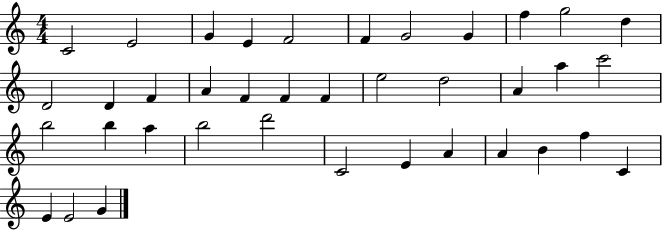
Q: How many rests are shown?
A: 0